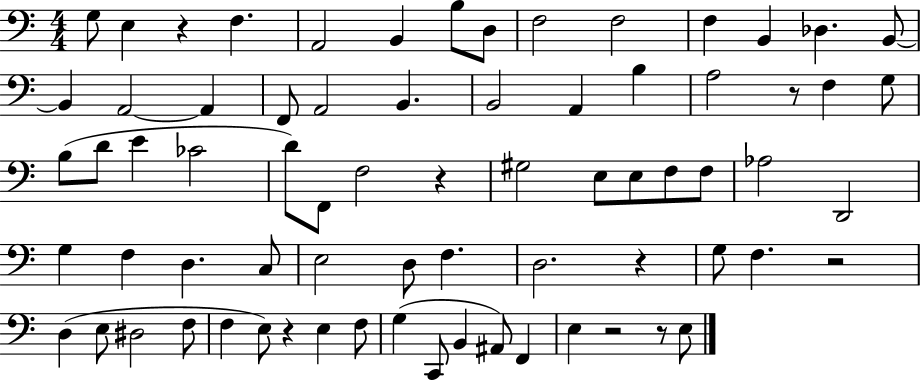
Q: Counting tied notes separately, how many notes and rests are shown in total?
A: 72